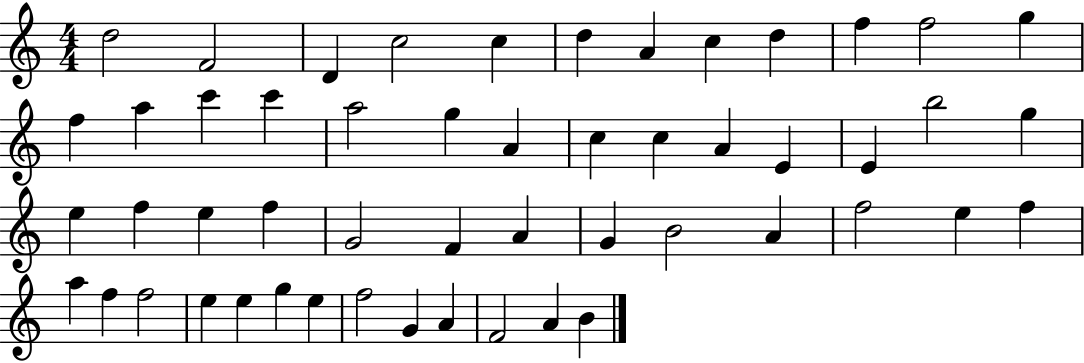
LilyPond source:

{
  \clef treble
  \numericTimeSignature
  \time 4/4
  \key c \major
  d''2 f'2 | d'4 c''2 c''4 | d''4 a'4 c''4 d''4 | f''4 f''2 g''4 | \break f''4 a''4 c'''4 c'''4 | a''2 g''4 a'4 | c''4 c''4 a'4 e'4 | e'4 b''2 g''4 | \break e''4 f''4 e''4 f''4 | g'2 f'4 a'4 | g'4 b'2 a'4 | f''2 e''4 f''4 | \break a''4 f''4 f''2 | e''4 e''4 g''4 e''4 | f''2 g'4 a'4 | f'2 a'4 b'4 | \break \bar "|."
}